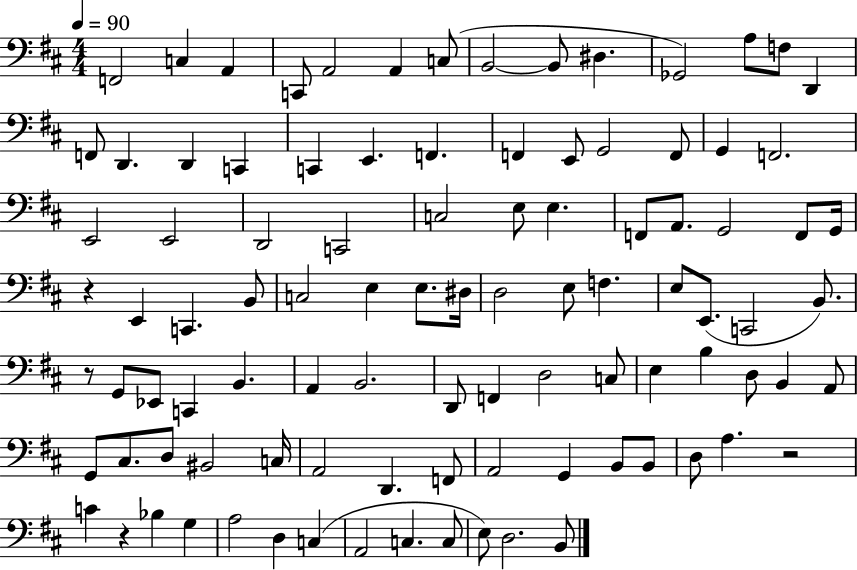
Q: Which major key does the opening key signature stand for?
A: D major